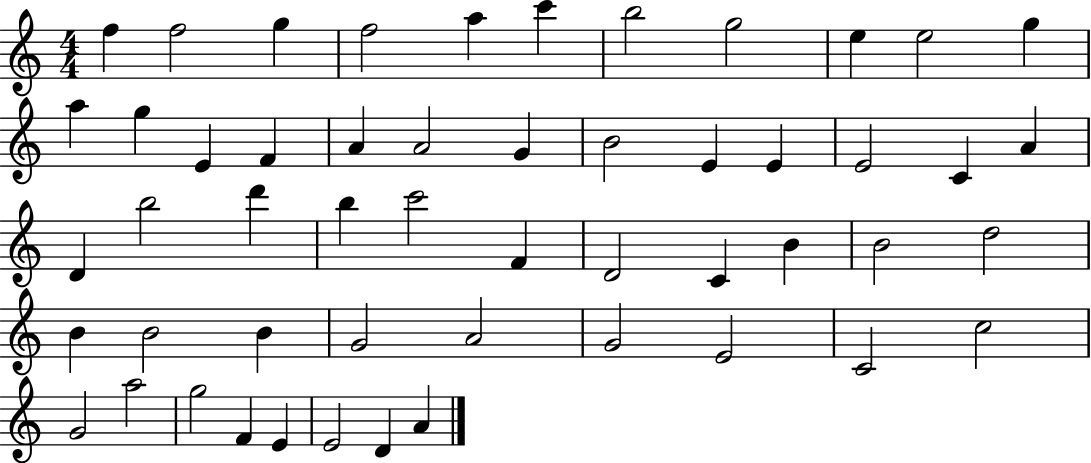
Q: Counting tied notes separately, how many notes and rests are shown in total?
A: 52